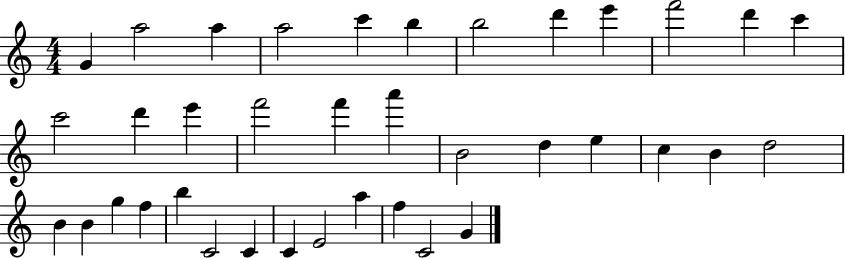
{
  \clef treble
  \numericTimeSignature
  \time 4/4
  \key c \major
  g'4 a''2 a''4 | a''2 c'''4 b''4 | b''2 d'''4 e'''4 | f'''2 d'''4 c'''4 | \break c'''2 d'''4 e'''4 | f'''2 f'''4 a'''4 | b'2 d''4 e''4 | c''4 b'4 d''2 | \break b'4 b'4 g''4 f''4 | b''4 c'2 c'4 | c'4 e'2 a''4 | f''4 c'2 g'4 | \break \bar "|."
}